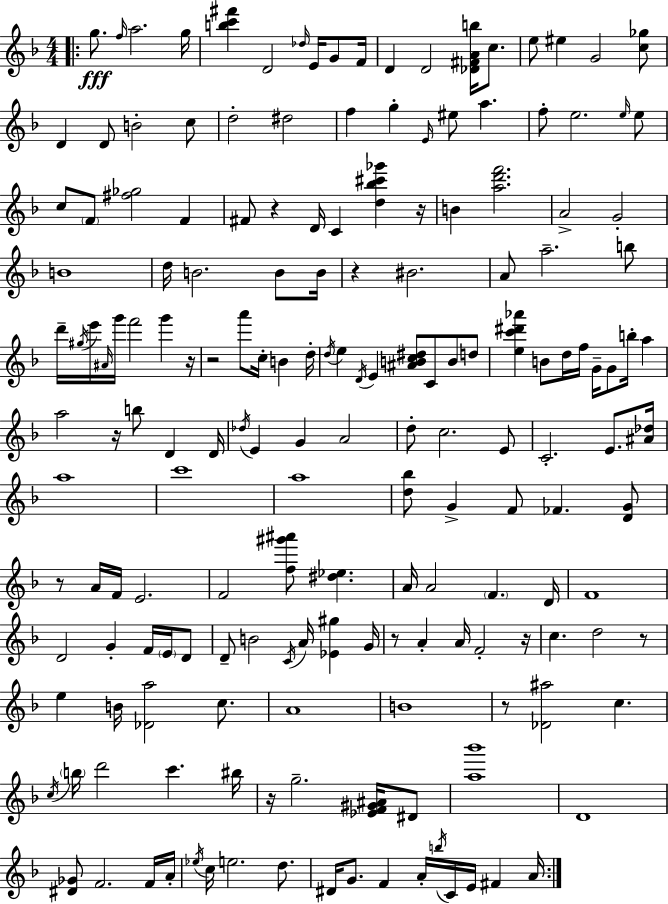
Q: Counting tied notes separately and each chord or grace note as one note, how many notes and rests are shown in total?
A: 177